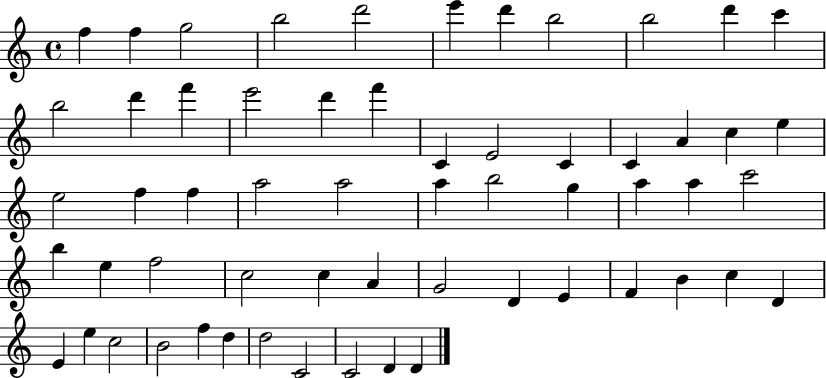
{
  \clef treble
  \time 4/4
  \defaultTimeSignature
  \key c \major
  f''4 f''4 g''2 | b''2 d'''2 | e'''4 d'''4 b''2 | b''2 d'''4 c'''4 | \break b''2 d'''4 f'''4 | e'''2 d'''4 f'''4 | c'4 e'2 c'4 | c'4 a'4 c''4 e''4 | \break e''2 f''4 f''4 | a''2 a''2 | a''4 b''2 g''4 | a''4 a''4 c'''2 | \break b''4 e''4 f''2 | c''2 c''4 a'4 | g'2 d'4 e'4 | f'4 b'4 c''4 d'4 | \break e'4 e''4 c''2 | b'2 f''4 d''4 | d''2 c'2 | c'2 d'4 d'4 | \break \bar "|."
}